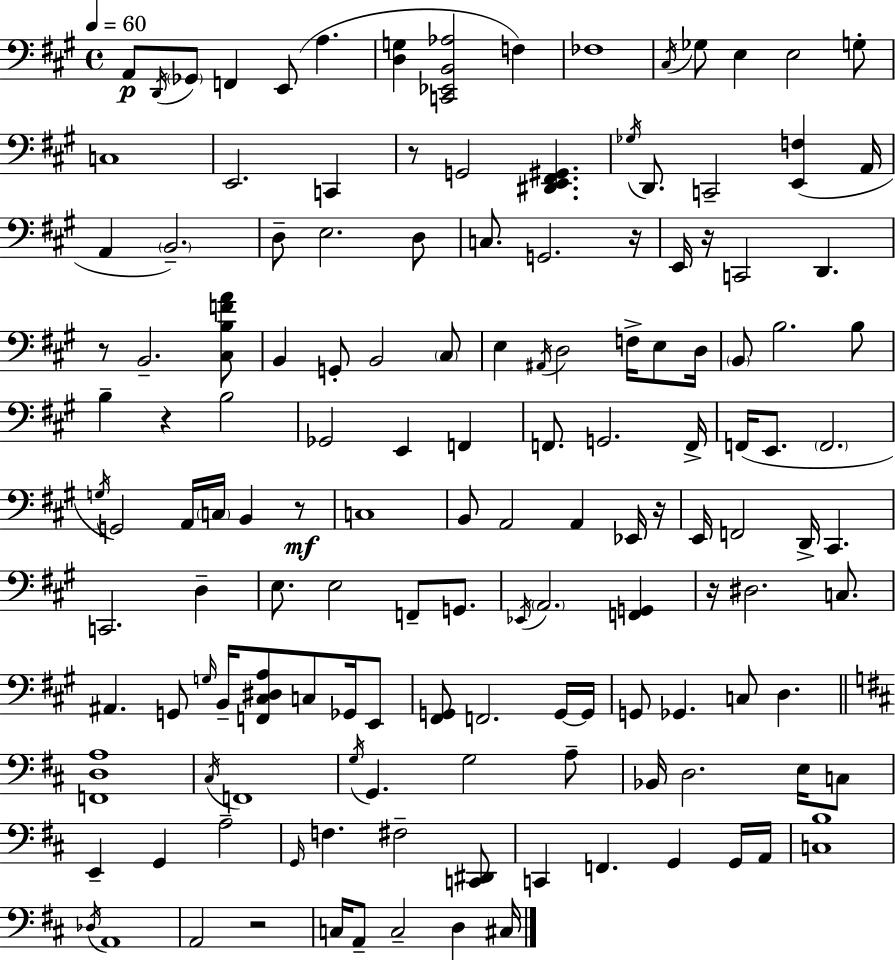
A2/e {D2/s} Gb2/e F2/q E2/e A3/q. [D3,G3]/q [C2,Eb2,B2,Ab3]/h F3/q Fb3/w {C#3/s} Gb3/e E3/q E3/h G3/e C3/w E2/h. C2/q R/e G2/h [D#2,E2,F#2,G#2]/q. {Gb3/s} D2/e. C2/h [E2,F3]/q A2/s A2/q B2/h. D3/e E3/h. D3/e C3/e. G2/h. R/s E2/s R/s C2/h D2/q. R/e B2/h. [C#3,B3,F4,A4]/e B2/q G2/e B2/h C#3/e E3/q {A#2/s} D3/h F3/s E3/e D3/s B2/e B3/h. B3/e B3/q R/q B3/h Gb2/h E2/q F2/q F2/e. G2/h. F2/s F2/s E2/e. F2/h. {G3/s} G2/h A2/s C3/s B2/q R/e C3/w B2/e A2/h A2/q Eb2/s R/s E2/s F2/h D2/s C#2/q. C2/h. D3/q E3/e. E3/h F2/e G2/e. {Eb2/s} A2/h. [F2,G2]/q R/s D#3/h. C3/e. A#2/q. G2/e {G3/s} B2/s [F2,C#3,D#3,A3]/e C3/e Gb2/s E2/e [F#2,G2]/e F2/h. G2/s G2/s G2/e Gb2/q. C3/e D3/q. [F2,D3,A3]/w {C#3/s} F2/w {G3/s} G2/q. G3/h A3/e Bb2/s D3/h. E3/s C3/e E2/q G2/q A3/h {G2/s} F3/q. F#3/h [C2,D#2]/e C2/q F2/q. G2/q G2/s A2/s [C3,B3]/w {Db3/s} A2/w A2/h R/h C3/s A2/e C3/h D3/q C#3/s